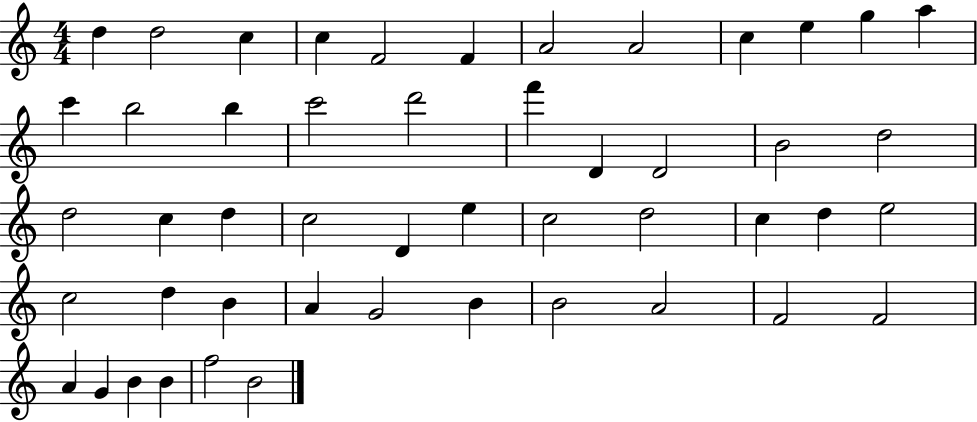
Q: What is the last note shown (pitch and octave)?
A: B4